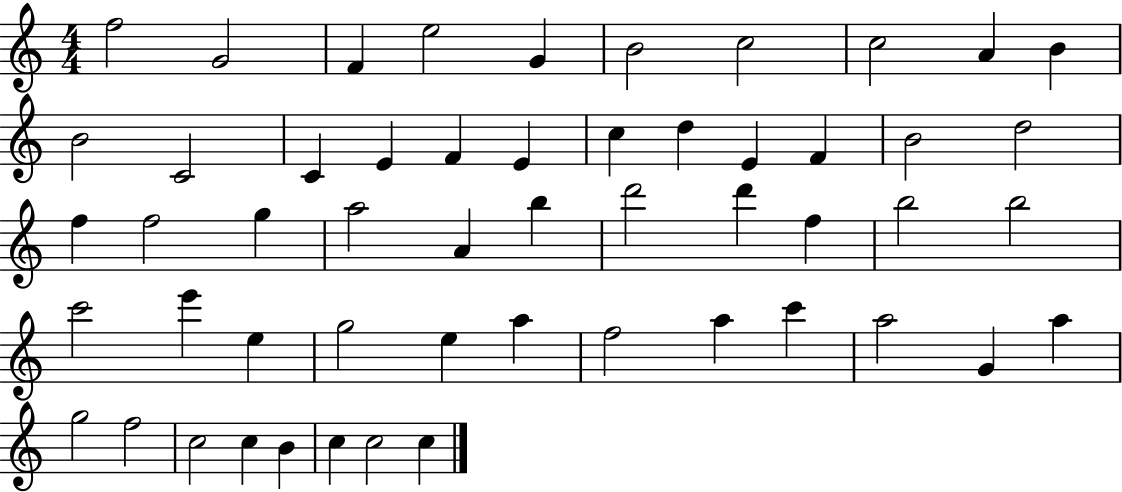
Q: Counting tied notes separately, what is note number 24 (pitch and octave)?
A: F5